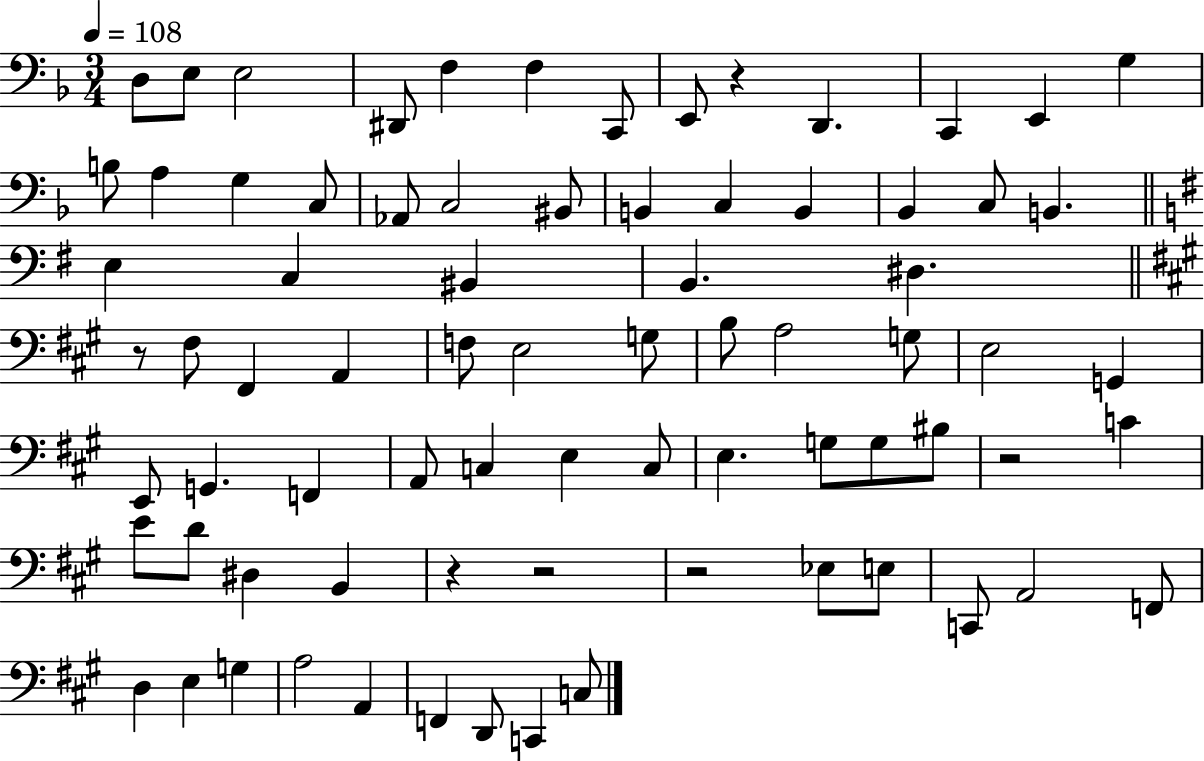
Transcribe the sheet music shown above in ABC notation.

X:1
T:
M:3/4
L:1/8
Q:1/4=108
K:F clef=bass
D, E, E,4 | ^D,, F,2 F,2 C,, | E,, z2 D,,3 | C,,2 E,,2 G,2 |
=B, A,2 G,2 C, | _A,, C,4 ^B,, | =B,,2 C,2 =B,,2 | B,,2 C, =B,,3 ||
K:G clef=bass
E,2 C,2 ^B,,2 | B,,3 ^D,3 ||
K:A clef=bass
z F, F,,2 A,,2 | =F, E,4 =G, | B, A,4 =G, | E,4 =G,,2 |
E,, =G,,3 =F,,2 | A,, =C,2 E,2 =C, | E,3 =G, =G, ^B, | z4 =C2 |
E D ^D,2 B,,2 | z2 z4 | z4 _E, =E, | =C,, A,,4 =F,, |
D,2 E,2 =G,2 | A,4 A,,2 | =F,,2 D,, =C,,2 =C, |]